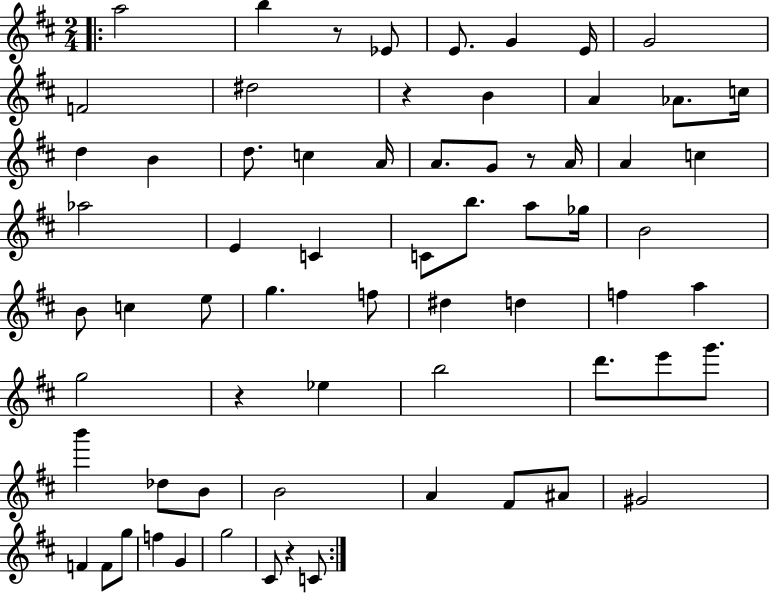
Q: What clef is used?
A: treble